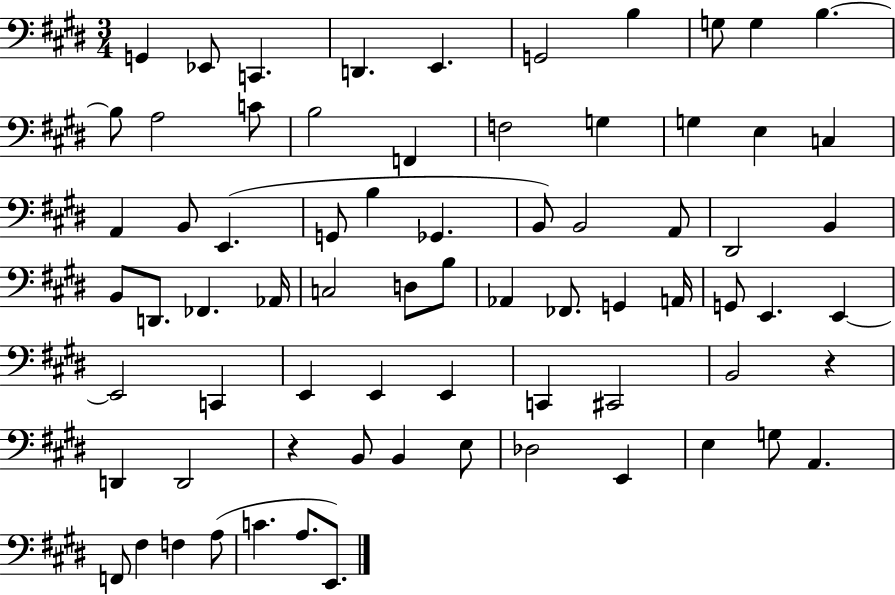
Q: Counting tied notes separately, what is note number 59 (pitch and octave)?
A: Db3